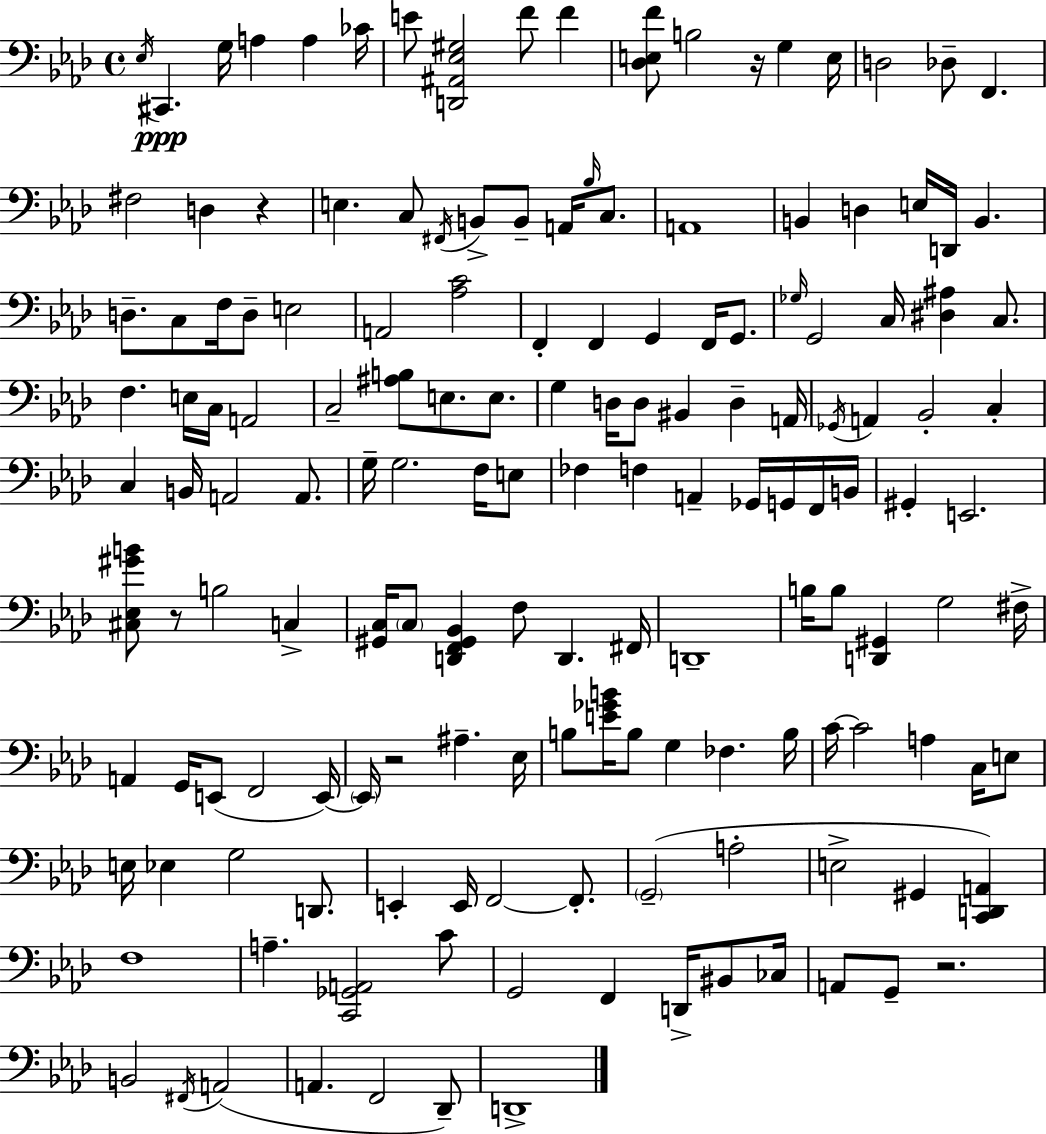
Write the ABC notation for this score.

X:1
T:
M:C
L:1/8
K:Ab clef=bass
{/E,/2} !ppp!^C,,3 G,/2 =A,2 =A,2 _C/2 | =E [=D,,^A,,_E,^G,]4 F F2 | [D,=E,F] =B,4 z/2 G,2 =E,/2 | =D,4 !tenuto!_D, F,,3 |
^F,4 =D,2 z2 | =E,3 C, {/^F,,/2} !accent!=B,, !tenuto!=B,, =A,,/2 {_B,/2} C,3/2 | =A,,8 | =B,,2 =D,2 =E,/2 =D,,/2 =B,,3 |
!tenuto!=D,3/2 C, F,/2 !tenuto!=D, =E,4 | =A,,4 [_A,C]4 | .F,,2 F,,2 G,,2 F,,/2 G,,3/2 | {_G,/2} =G,,4 C,/2 [^D,^A,]2 C,3/2 |
F,3 =E,/2 C,/2 =A,,4 | !tenuto!C,4 [^A,=B,] =E,3/2 =E,3/2 | G,2 =D,/2 =D, ^B,,2 !tenuto!=D,2 =A,,/2 | {/_G,,/2} =A,,2 .B,,4 .C,2 |
C,2 =B,,/2 =A,,4 =A,,3/2 | !tenuto!G,/2 G,6 F,/2 =E, | _F,2 =F,2 !tenuto!=A,,2 _G,,/2 =G,,/2 =F,,/2 =B,,/2 | .^G,,2 =E,,6 |
[^C,E,^G=B] z =B,4 !accent!=C,2 | [^G,,C,]/2 C, [=D,,F,,^G,,B,,]2 F, =D,,3 ^F,,/2 | !tenuto!=D,,8 | =B,/2 =B, [=D,,^G,,]2 =G,4 !accent!^F,/2 |
=A,,2 G,,/2 (=E,, F,,4 =E,,/2-) | =E,,/2 z4 !tenuto!^A,3 _E,/2 | =B, [=E_G=B]/2 =B, =G,2 _F,3 =B,/2 | C/2- C4 =A,2 C,/2 =E, |
=E,/2 _E,2 G,4 =D,,3/2 | .=E,,2 =E,,/2 F,,4- .F,,3/2 | (!tenuto!G,,4 .=A,4 | !accent!=E,4 ^G,,2 [C,,=D,,=A,,]2) |
F,8 | !tenuto!=A,3 [C,,_G,,=A,,]4 C | G,,4 F,,2 !accent!=D,,/2 ^B,, _C,/2 | =A,, !tenuto!G,, z6 |
=B,,4 {/^F,,/2} (=A,,4 | =A,,3 F,,4 !tenuto!D,,) | !accent!=D,,8 |]